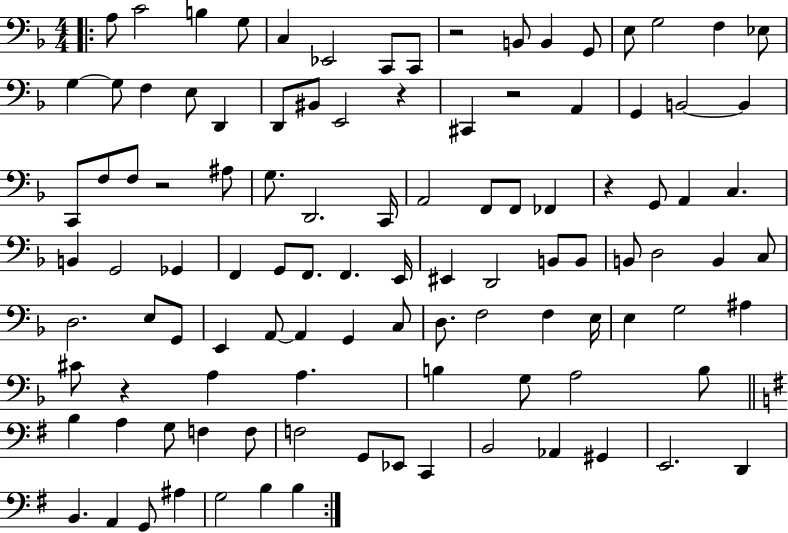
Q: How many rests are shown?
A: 6